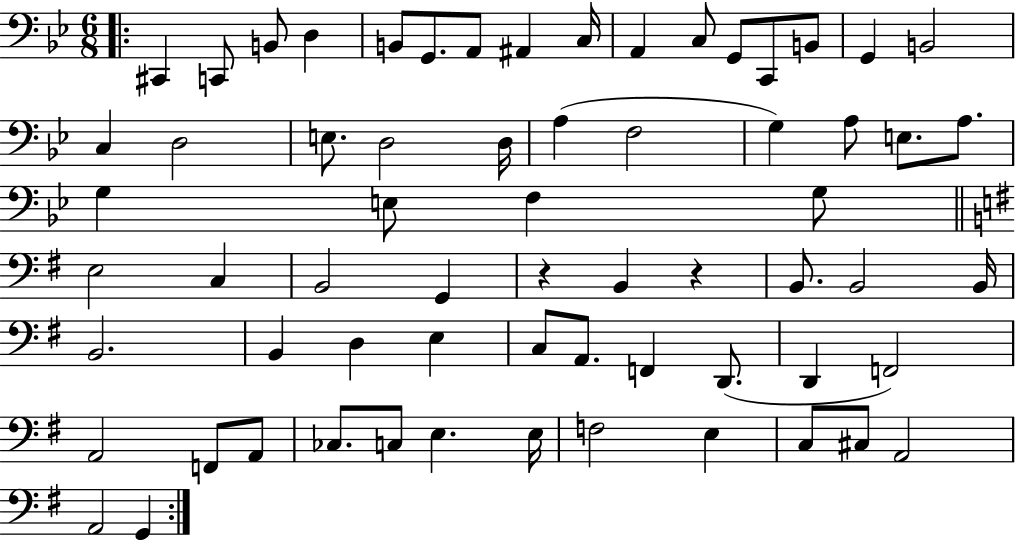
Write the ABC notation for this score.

X:1
T:
M:6/8
L:1/8
K:Bb clef=bass
|: ^C,,2 =C,, =B,, D,2 | =B,, G,,3/2 A,, ^A,,2 C,/2 | A,,2 C, G,, C,, =B,, | G,,2 =B,,4 |
C,2 D,4 | =E,3/2 D,4 D,/2 | (A,2 F,4 | G,2) A, =E,3/2 A,3/2 |
G,2 =E, F,2 G, ||
K:Em clef=bass
E,4 C,2 | B,,4 G,,2 | z2 B,,2 z2 | B,,3/2 B,,4 B,,/2 |
B,,6 | B,,2 D,2 E,2 | C, A,,3/2 =F,,2 (D,,3/2 | D,,2 =F,,4) |
A,,4 =F,, A,, | _C,3/2 =C, E,3 E,/2 | =F,4 E,2 | C, ^C, A,,4 |
A,,4 G,,2 :|